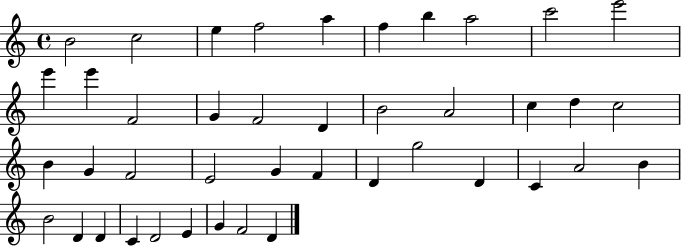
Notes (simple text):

B4/h C5/h E5/q F5/h A5/q F5/q B5/q A5/h C6/h E6/h E6/q E6/q F4/h G4/q F4/h D4/q B4/h A4/h C5/q D5/q C5/h B4/q G4/q F4/h E4/h G4/q F4/q D4/q G5/h D4/q C4/q A4/h B4/q B4/h D4/q D4/q C4/q D4/h E4/q G4/q F4/h D4/q